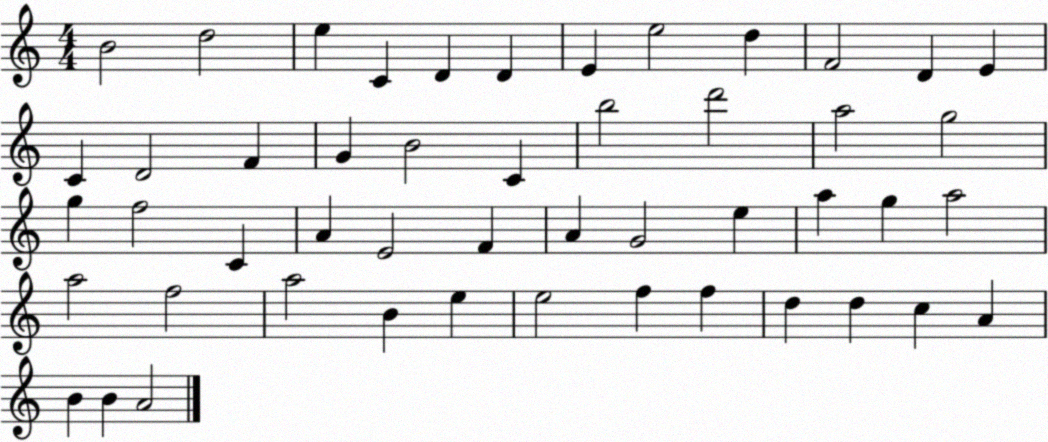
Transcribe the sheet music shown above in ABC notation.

X:1
T:
M:4/4
L:1/8
K:C
B4 d4 | e2 C2 D2 D2 | E2 e4 d2 | F4 D2 E2 |
C2 D4 F2 | G2 B4 C2 | b4 d'4 | a4 g4 |
g2 f4 C2 | A2 E4 F2 | A2 G4 e2 | a2 g2 a4 |
a4 f4 | a4 B2 e2 | e4 f2 f2 | d2 d2 c2 A2 |
B2 B2 A4 |]